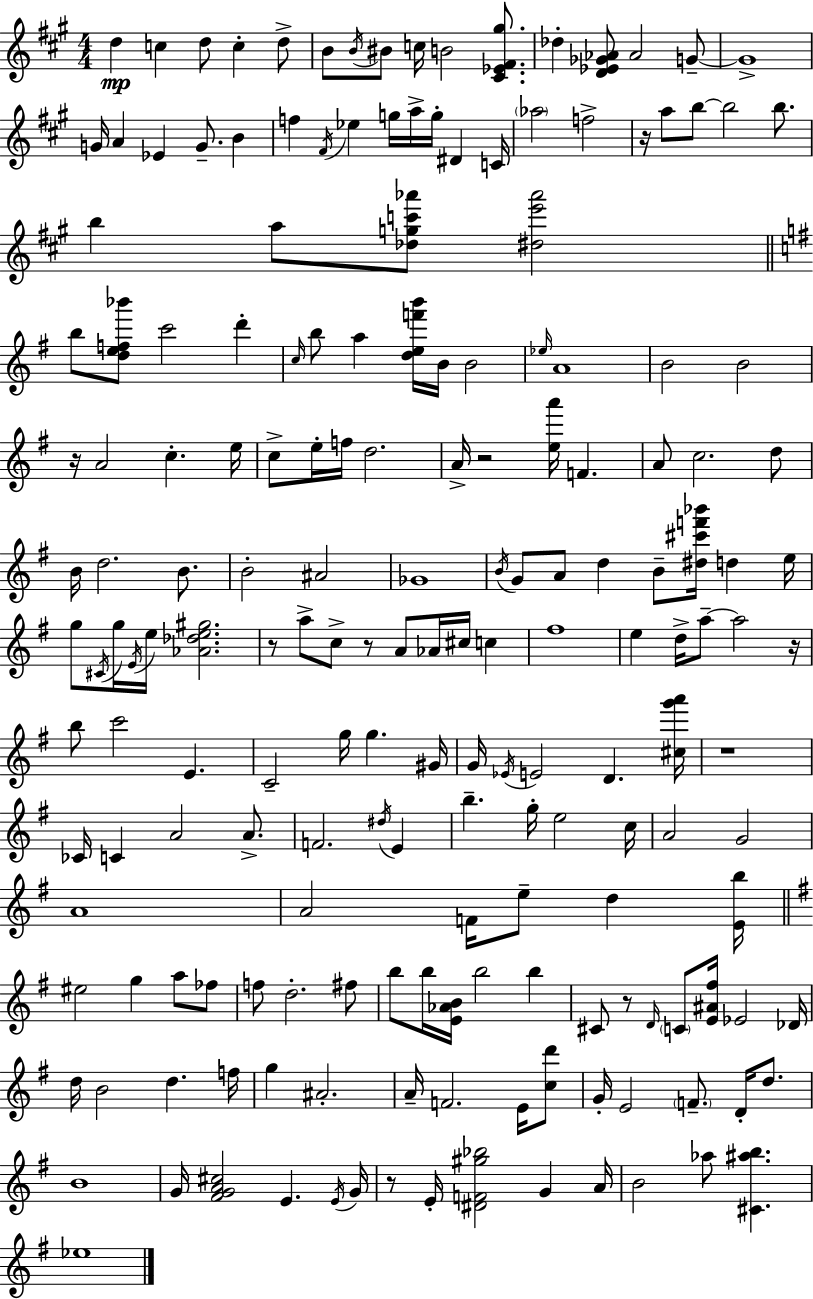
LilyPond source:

{
  \clef treble
  \numericTimeSignature
  \time 4/4
  \key a \major
  d''4\mp c''4 d''8 c''4-. d''8-> | b'8 \acciaccatura { b'16 } bis'8 c''16 b'2 <cis' ees' fis' gis''>8. | des''4-. <d' ees' ges' aes'>8 aes'2 g'8--~ | g'1-> | \break g'16 a'4 ees'4 g'8.-- b'4 | f''4 \acciaccatura { fis'16 } ees''4 g''16 a''16-> g''16-. dis'4 c'16 | \parenthesize aes''2 f''2-> | r16 a''8 b''8~ b''2 b''8. | \break b''4 a''8 <des'' g'' c''' aes'''>8 <dis'' e''' aes'''>2 | \bar "||" \break \key g \major b''8 <d'' e'' f'' bes'''>8 c'''2 d'''4-. | \grace { c''16 } b''8 a''4 <d'' e'' f''' b'''>16 b'16 b'2 | \grace { ees''16 } a'1 | b'2 b'2 | \break r16 a'2 c''4.-. e''16 | c''8-> e''16-. f''16 d''2. | a'16-> r2 <e'' a'''>16 f'4. | a'8 c''2. d''8 | \break b'16 d''2. b'8. | b'2-. ais'2 | ges'1 | \acciaccatura { b'16 } g'8 a'8 d''4 b'8-- <dis'' cis''' f''' bes'''>16 d''4 e''16 | \break g''8 \acciaccatura { cis'16 } g''16 \acciaccatura { e'16 } e''16 <aes' des'' e'' gis''>2. | r8 a''8-> c''8-> r8 a'8 aes'16 cis''16 c''4 | fis''1 | e''4 d''16-> a''8--~ a''2 r16 | \break b''8 c'''2 e'4. | c'2-- g''16 g''4. gis'16 | g'16 \acciaccatura { ees'16 } e'2 d'4. <cis'' g''' a'''>16 | r1 | \break ces'16 c'4 a'2 a'8.-> | f'2. \acciaccatura { dis''16 } e'4 | b''4.-- g''16-. e''2 c''16 | a'2 g'2 | \break a'1 | a'2 f'16 e''8-- d''4 <e' b''>16 | \bar "||" \break \key g \major eis''2 g''4 a''8 fes''8 | f''8 d''2.-. fis''8 | b''8 b''16 <e' aes' b'>16 b''2 b''4 | cis'8 r8 \grace { d'16 } \parenthesize c'8 <e' ais' fis''>16 ees'2 des'16 | \break d''16 b'2 d''4. f''16 | g''4 ais'2.-. | a'16-- f'2. e'16 <c'' d'''>8 | g'16-. e'2 \parenthesize f'8.-- d'16-. d''8. | \break b'1 | g'16 <fis' g' a' cis''>2 e'4. \acciaccatura { e'16 } g'16 | r8 e'16-. <dis' f' gis'' bes''>2 g'4 a'16 | b'2 aes''8 <cis' ais'' b''>4. | \break ees''1 | \bar "|."
}